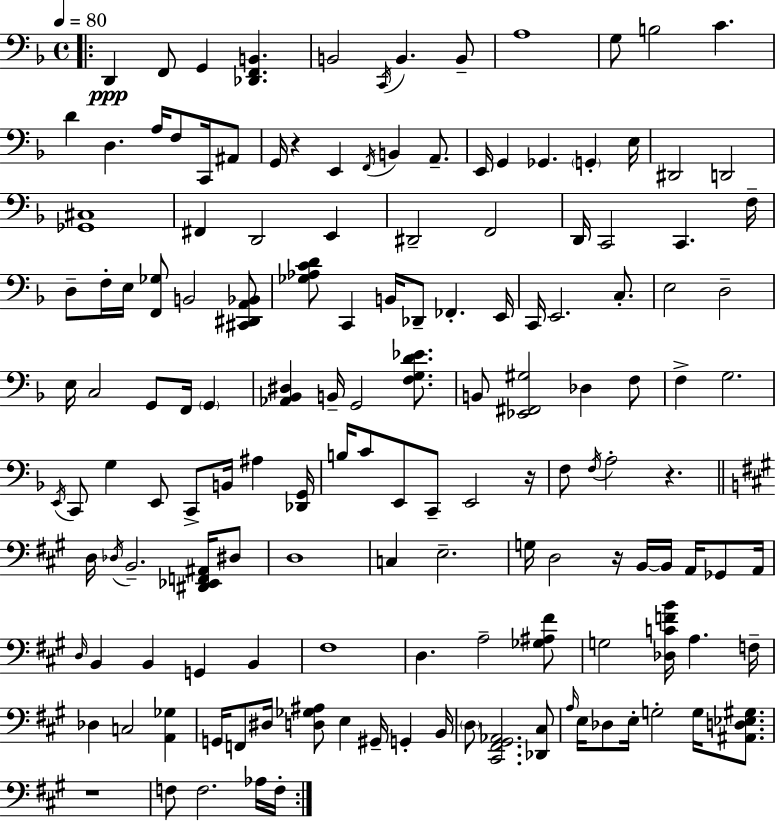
{
  \clef bass
  \time 4/4
  \defaultTimeSignature
  \key d \minor
  \tempo 4 = 80
  \repeat volta 2 { \bar ".|:" d,4\ppp f,8 g,4 <des, f, b,>4. | b,2 \acciaccatura { c,16 } b,4. b,8-- | a1 | g8 b2 c'4. | \break d'4 d4. a16 f8 c,16 ais,8 | g,16 r4 e,4 \acciaccatura { f,16 } b,4 a,8.-- | e,16 g,4 ges,4. \parenthesize g,4-. e16 | dis,2 d,2 | \break <ges, cis>1 | fis,4 d,2 e,4 | dis,2-- f,2 | d,16 c,2 c,4. f16-- | \break d8-- f16-. e16 <f, ges>8 b,2 <cis, dis, a, bes,>8 | <ges aes c' d'>8 c,4 b,16 des,8-- fes,4.-. e,16 | c,16 e,2. c8.-. | e2 d2-- | \break e16 c2 g,8 f,16 \parenthesize g,4 | <aes, bes, dis>4 b,16-- g,2 <f g d' ees'>8. | b,8 <ees, fis, gis>2 des4 f8 | f4-> g2. | \break \acciaccatura { e,16 } c,8 g4 e,8 c,8-> b,16 ais4 <des, g,>16 | b16 c'8 e,8 c,8-- e,2 r16 | f8 \acciaccatura { f16 } a2-. r4. | \bar "||" \break \key a \major d16 \acciaccatura { des16 } b,2.-- <dis, ees, f, ais,>16 dis8 | d1 | c4 e2.-- | g16 d2 r16 b,16~ b,16 a,16 ges,8 a,16 | \break \grace { d16 } b,4 b,4 g,4 b,4 | fis1 | d4. a2-- <ges ais fis'>8 | g2 <des c' f' b'>16 a4. f16-- | \break des4 c2 <a, ges>4 | g,16 f,8 dis16 <d ges ais>8 e4 gis,16-- g,4-. b,16 | \parenthesize d8 <cis, fis, gis, aes,>2. <des, cis>8 | \grace { a16 } e16 des8 e16-. g2-. g16 <ais, d ees gis>8. | \break r1 | f8 f2. aes16 f16-. | }
}